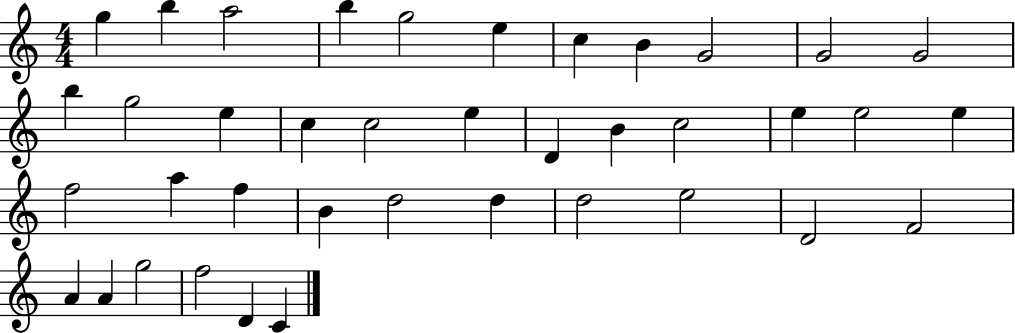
X:1
T:
M:4/4
L:1/8
K:C
g2 b2 a4 | b2 g4 e2 | c2 B2 G4 | G4 G4 |
b2 g4 e2 | c2 c4 e2 | D2 B2 c4 | e2 e4 e2 |
f4 a2 f2 | B2 d4 d2 | d4 e4 | D4 F4 |
A2 A2 g4 | f4 D2 C2 |]